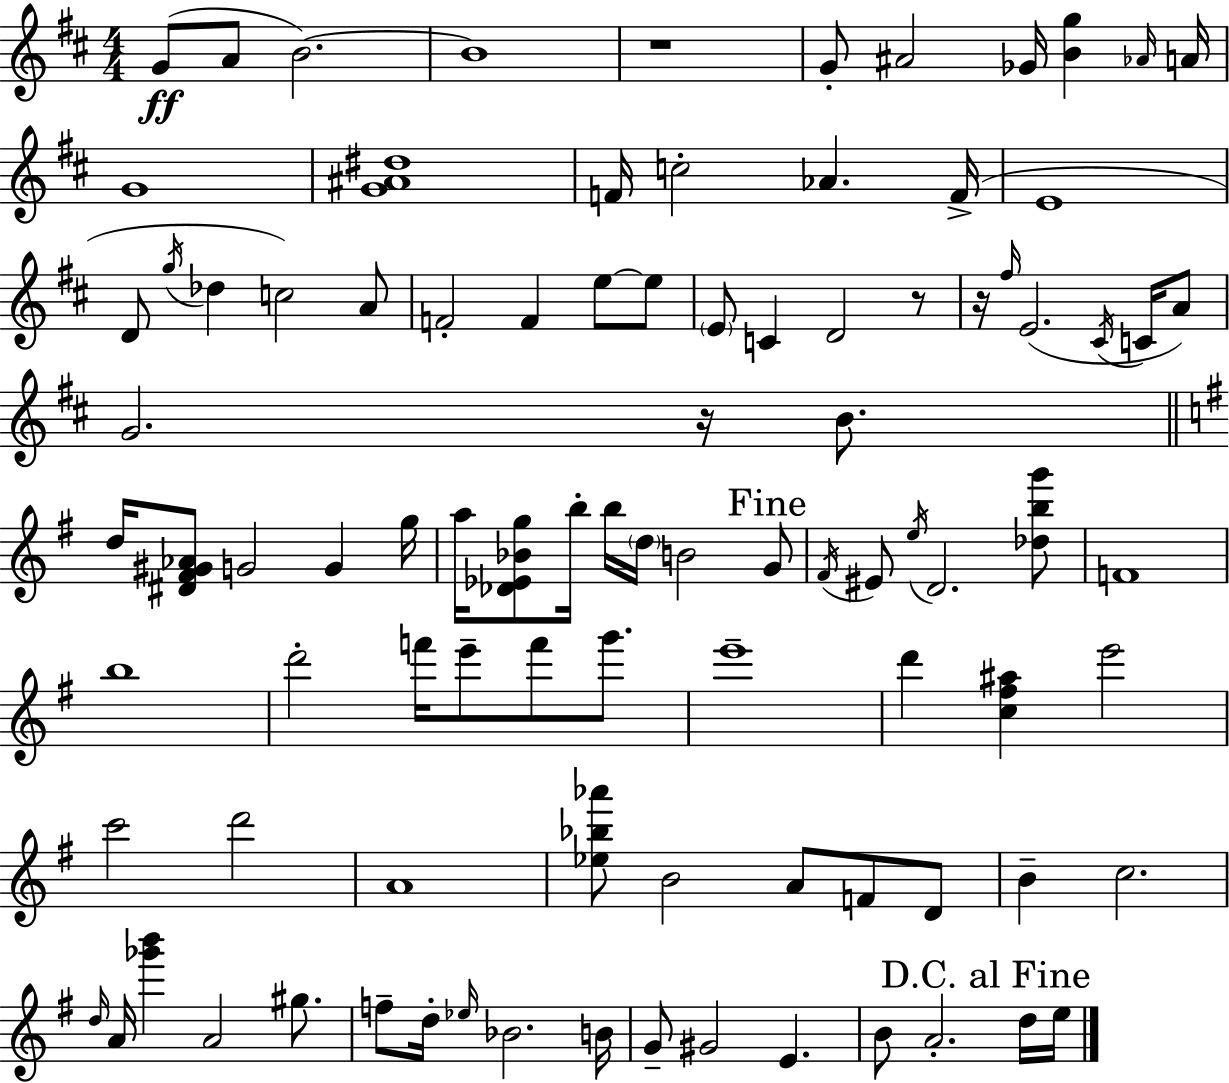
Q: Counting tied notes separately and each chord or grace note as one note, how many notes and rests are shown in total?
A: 95